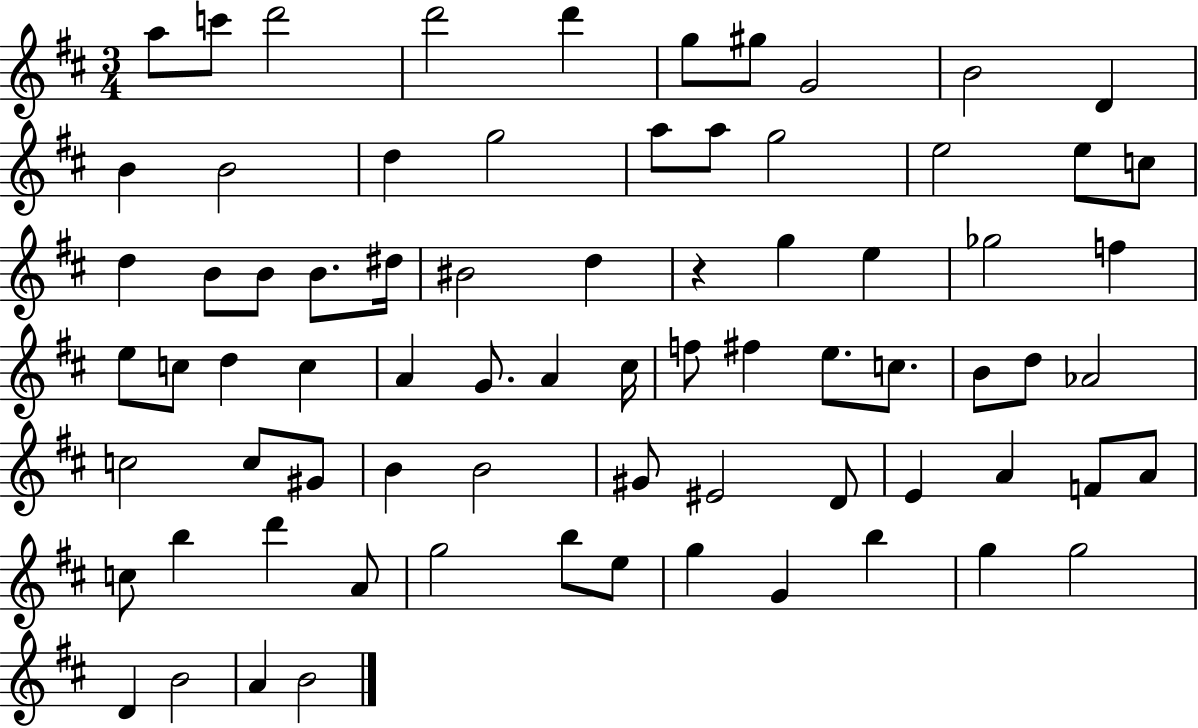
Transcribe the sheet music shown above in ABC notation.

X:1
T:
M:3/4
L:1/8
K:D
a =c' d'4 | d'4 d'2 | g ^g =G4 | B4 D2 |
B2 B4 | d2 g4 | a a g4 | e4 e =c |
d2 B B B3/2 ^d/2 | ^B4 d2 | z2 g2 e2 | _g4 =f2 |
e =c d2 =c2 | A2 G3/2 A2 c/2 | =f ^f2 e3/2 =c3/2 | B d _A4 |
=c4 =c ^G | B2 B4 | ^G ^E4 D | E2 A2 =F A |
=c b2 d'2 A | g4 b e | g2 G2 b2 | g2 g4 |
D2 B4 | A2 B4 |]